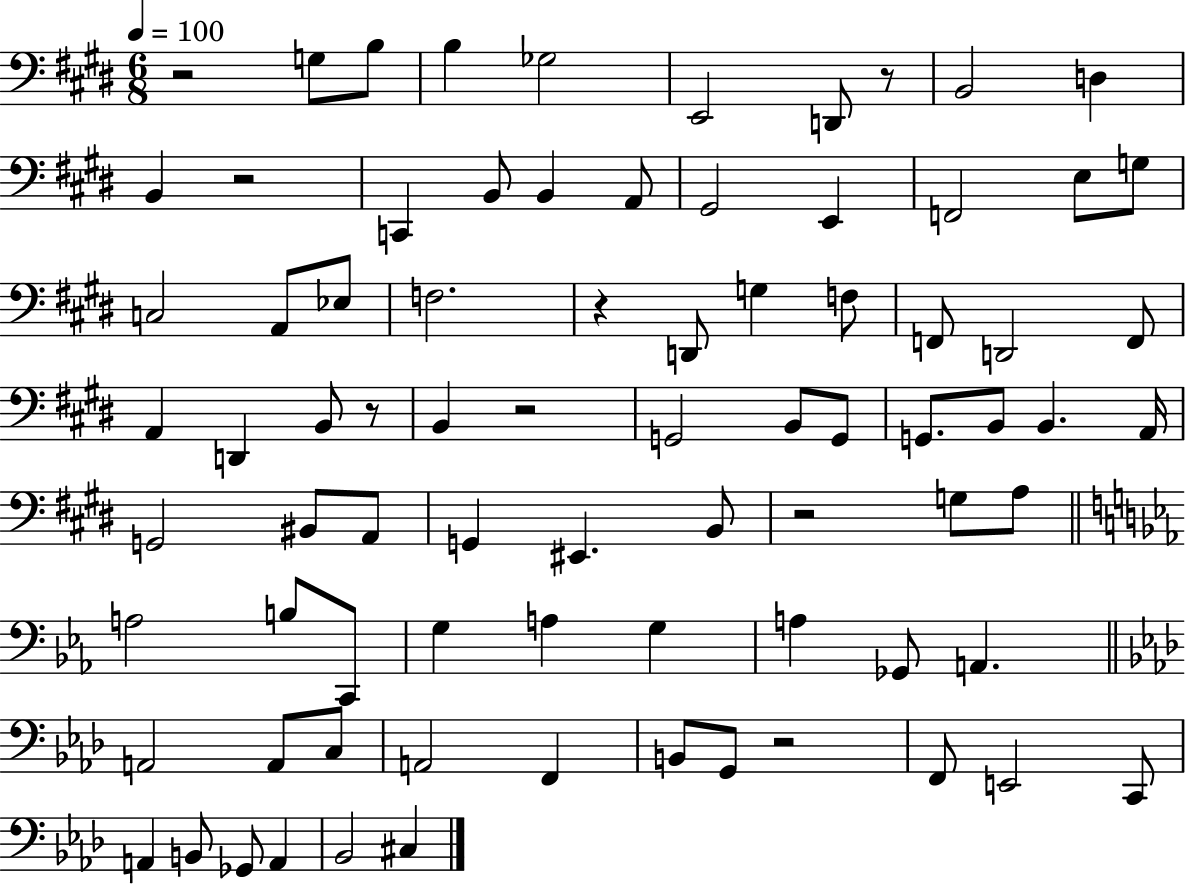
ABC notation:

X:1
T:
M:6/8
L:1/8
Q:1/4=100
K:E clef=bass
z4 =G, B, | B,2 _G,4 | E,,4 =D,, z | B,,4 =D,2 |
B,,2 z4 | =C,,2 B,, B,,2 A,, | G,,4 E,,2 | =F,,4 E, =G, |
=C,4 A,, _E, | =F,6 | z2 =D,, =G,2 =F, | =F,, =D,,4 =F,, |
A,,2 =D,,2 B,, z | B,,2 z4 | =G,,4 B,, =G,, | =G,,3/2 B,, B,,3 A,,/2 |
=G,,4 ^B,, A,, | =G,,2 ^E,,3 B,, | z4 =G, A, ||
K:Eb clef=bass
=A,4 =B, C,, | G,2 =A,2 G,2 | =A,2 _G,, =A,,3 ||
K:Fm clef=bass
=A,,4 =A,, C, | =A,,4 F,,2 | =B,, G,, z4 | F,, =E,,4 C,, |
=A,,2 =B,, _G,, =A,,2 | B,,4 ^C,2 |]